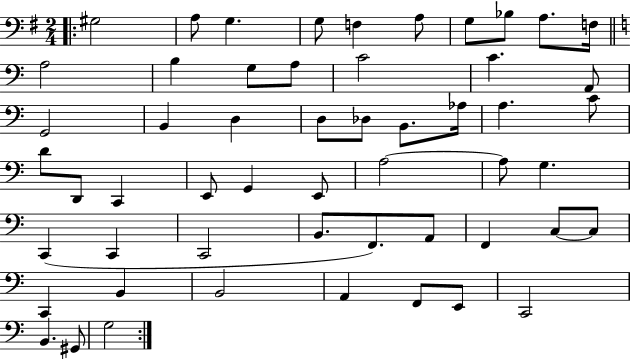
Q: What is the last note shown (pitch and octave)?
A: G3